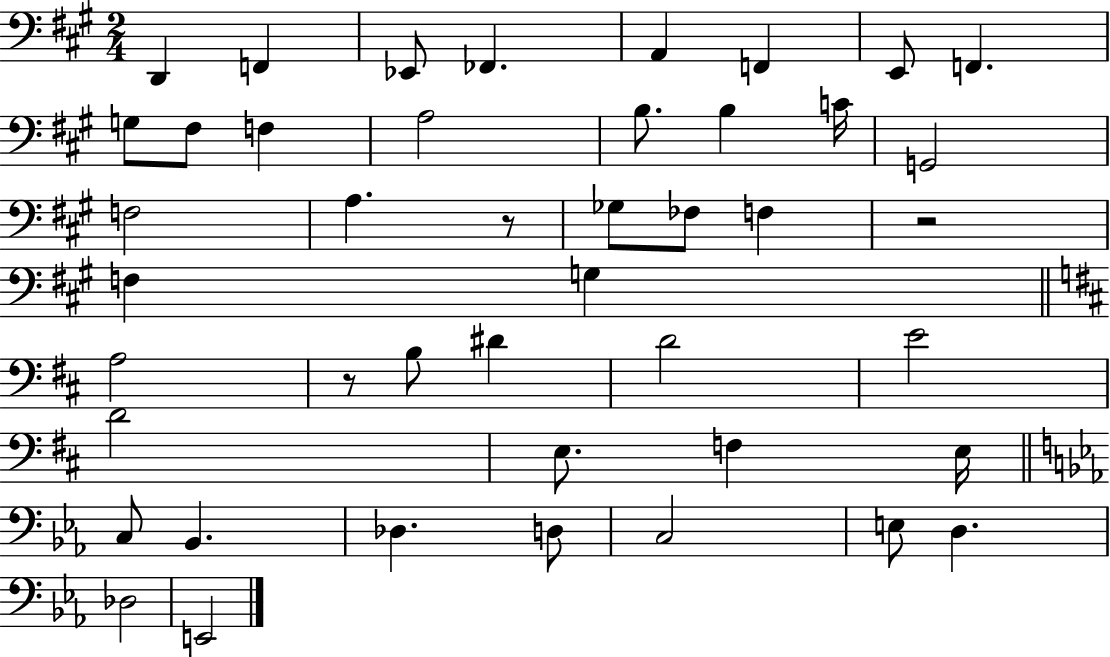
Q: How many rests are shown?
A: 3